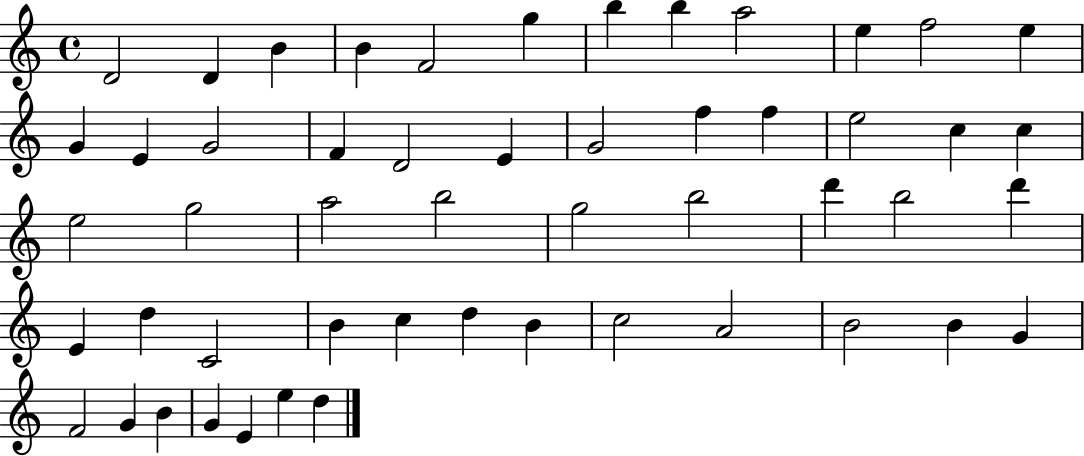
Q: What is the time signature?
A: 4/4